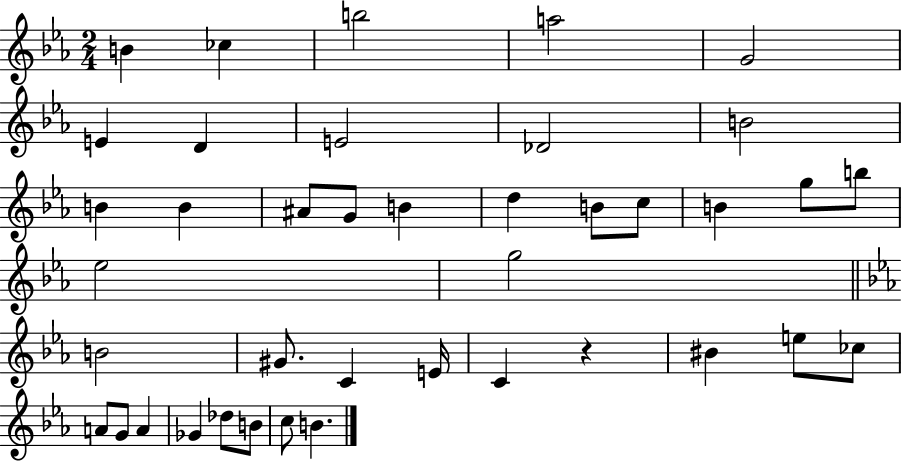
{
  \clef treble
  \numericTimeSignature
  \time 2/4
  \key ees \major
  b'4 ces''4 | b''2 | a''2 | g'2 | \break e'4 d'4 | e'2 | des'2 | b'2 | \break b'4 b'4 | ais'8 g'8 b'4 | d''4 b'8 c''8 | b'4 g''8 b''8 | \break ees''2 | g''2 | \bar "||" \break \key ees \major b'2 | gis'8. c'4 e'16 | c'4 r4 | bis'4 e''8 ces''8 | \break a'8 g'8 a'4 | ges'4 des''8 b'8 | c''8 b'4. | \bar "|."
}